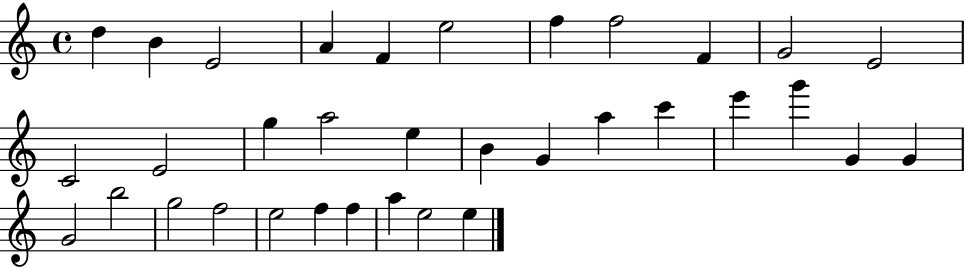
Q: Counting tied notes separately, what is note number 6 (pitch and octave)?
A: E5